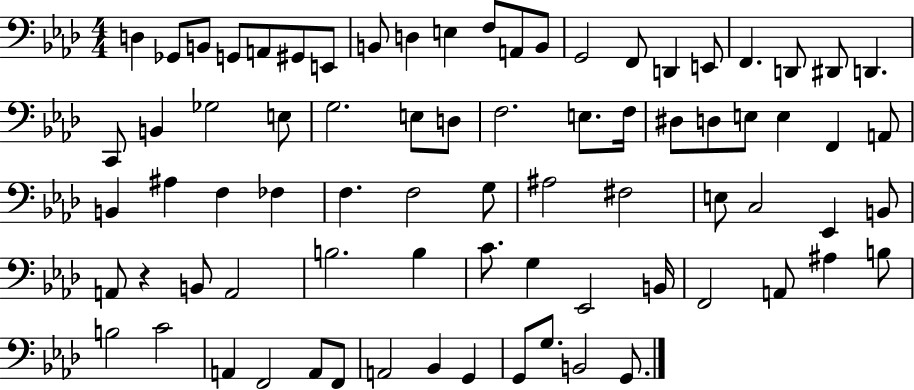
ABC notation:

X:1
T:
M:4/4
L:1/8
K:Ab clef=bass
=D,2 _G,, =B,, =G,, =A,, ^G,, =E,, | =B,, =D,2 =E,2 F, =A,, =B,, | G,,4 F,, =D,,2 =E,, | F,,3 =D,, ^D,, =D,,3 |
C,, =B,,2 _G,4 =E, | G,6 =E, =D, | F,6 =E,3/2 F,/2 | ^D, =D, =E, =E,2 F,,2 =A,, |
=B,,2 ^A,2 F,2 _F,2 | F,3 F,4 G, | ^A,4 ^F,4 | =E, C,4 _E,,2 =B,, |
=A,, z2 =B,, =A,,4 | =B,6 =B,2 | C3/2 G,2 E,,4 =B,,/2 | F,,4 =A,, ^A,2 =B, |
=B,4 C4 | =A,,2 F,,4 =A,, F,, | =A,,4 B,,2 G,,2 | G,, G,3/2 =B,,4 G,,3/2 |]